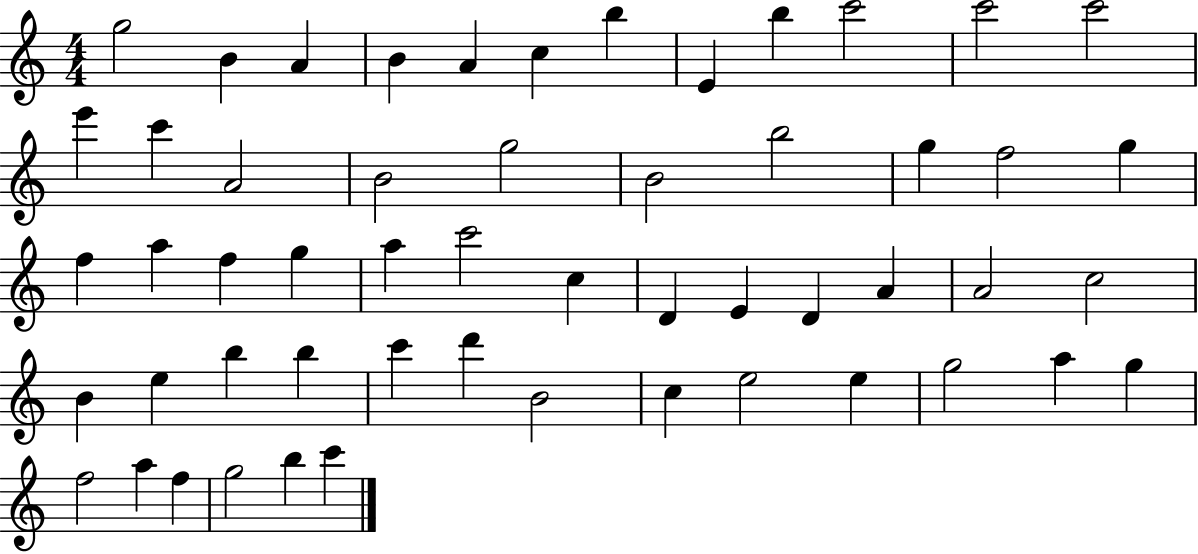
G5/h B4/q A4/q B4/q A4/q C5/q B5/q E4/q B5/q C6/h C6/h C6/h E6/q C6/q A4/h B4/h G5/h B4/h B5/h G5/q F5/h G5/q F5/q A5/q F5/q G5/q A5/q C6/h C5/q D4/q E4/q D4/q A4/q A4/h C5/h B4/q E5/q B5/q B5/q C6/q D6/q B4/h C5/q E5/h E5/q G5/h A5/q G5/q F5/h A5/q F5/q G5/h B5/q C6/q